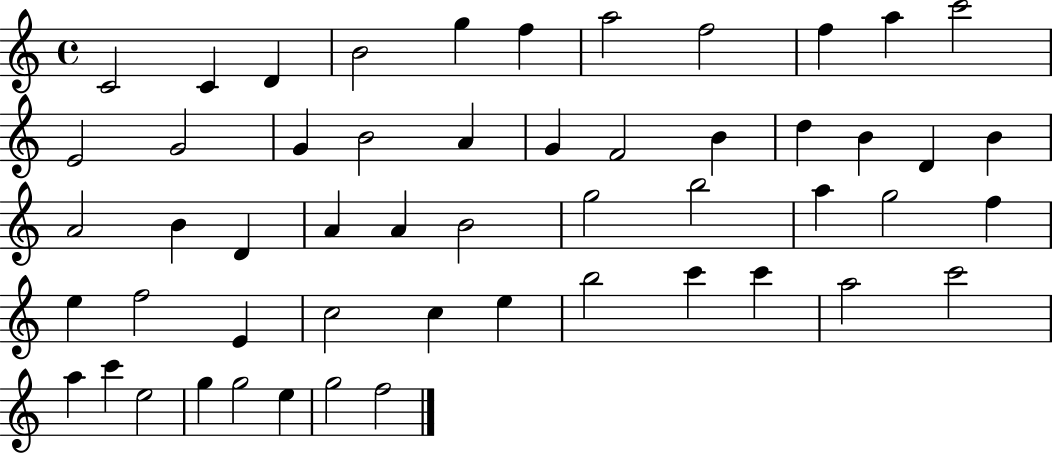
C4/h C4/q D4/q B4/h G5/q F5/q A5/h F5/h F5/q A5/q C6/h E4/h G4/h G4/q B4/h A4/q G4/q F4/h B4/q D5/q B4/q D4/q B4/q A4/h B4/q D4/q A4/q A4/q B4/h G5/h B5/h A5/q G5/h F5/q E5/q F5/h E4/q C5/h C5/q E5/q B5/h C6/q C6/q A5/h C6/h A5/q C6/q E5/h G5/q G5/h E5/q G5/h F5/h